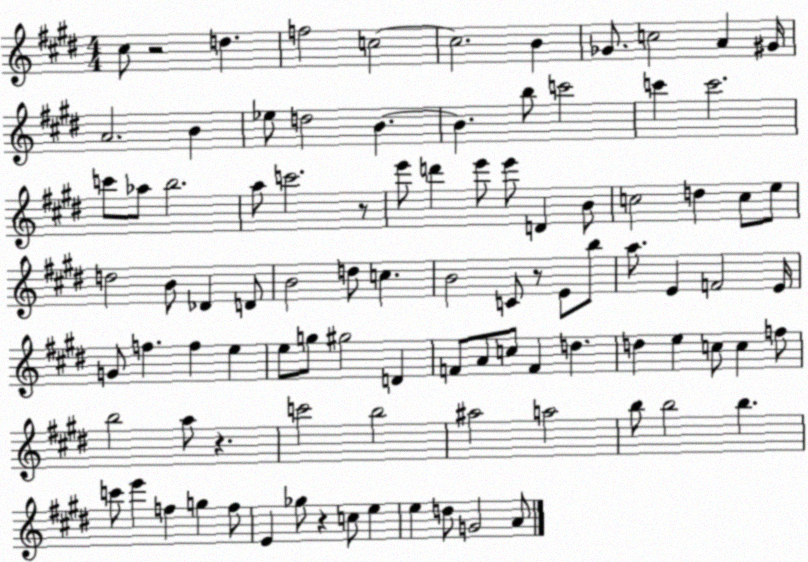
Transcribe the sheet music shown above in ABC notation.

X:1
T:
M:4/4
L:1/8
K:E
c z4 =d3 | =f4 =c4- | =c6 B2 | _G3/2 =c4 A2 ^G/2 |
A6 B2 | _e =d4 B3- | B3 b =c'4 | =c'2 =c'6 |
=c' _a b6 | a =c'6 z | e' =d'2 e' e' =D2 B | =c4 =d2 =c e |
=d4 B _D2 =D | B4 =d =c3 | B4 =C z E b | a3/2 E2 =F4 E/2 |
=G =f3 =f2 e2 | e =g ^g4 =D2 | =F A =c =F2 =d3 | =d2 e2 =c =c2 =f |
b4 a z3 | =c'4 b4 | ^a4 =a4 | b b4 b3 |
=c' e'2 =f2 =g2 =f | E2 _g z2 =c e2 | e2 =d =G4 A |]